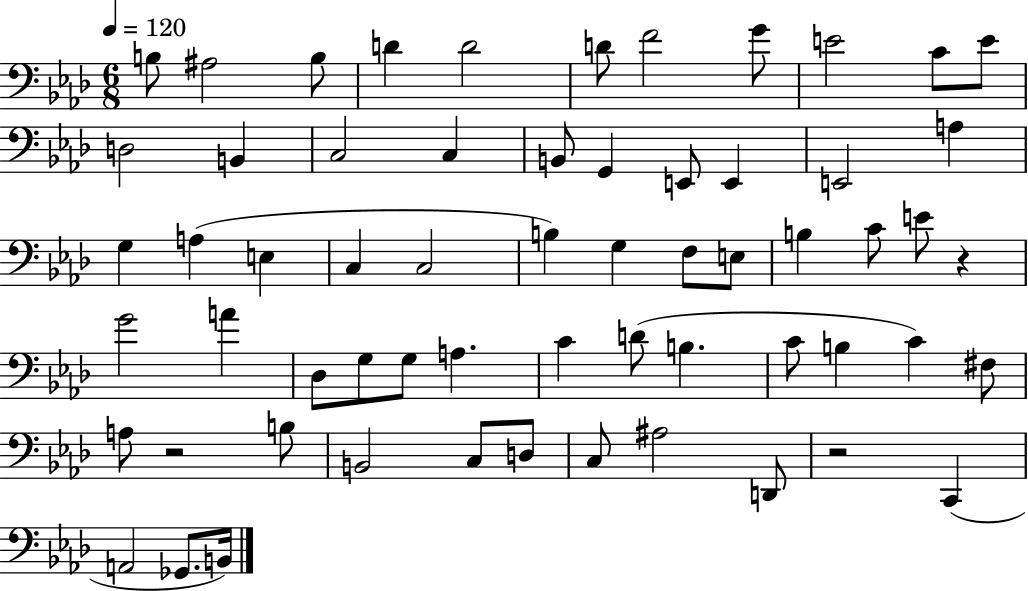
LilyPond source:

{
  \clef bass
  \numericTimeSignature
  \time 6/8
  \key aes \major
  \tempo 4 = 120
  b8 ais2 b8 | d'4 d'2 | d'8 f'2 g'8 | e'2 c'8 e'8 | \break d2 b,4 | c2 c4 | b,8 g,4 e,8 e,4 | e,2 a4 | \break g4 a4( e4 | c4 c2 | b4) g4 f8 e8 | b4 c'8 e'8 r4 | \break g'2 a'4 | des8 g8 g8 a4. | c'4 d'8( b4. | c'8 b4 c'4) fis8 | \break a8 r2 b8 | b,2 c8 d8 | c8 ais2 d,8 | r2 c,4( | \break a,2 ges,8. b,16) | \bar "|."
}